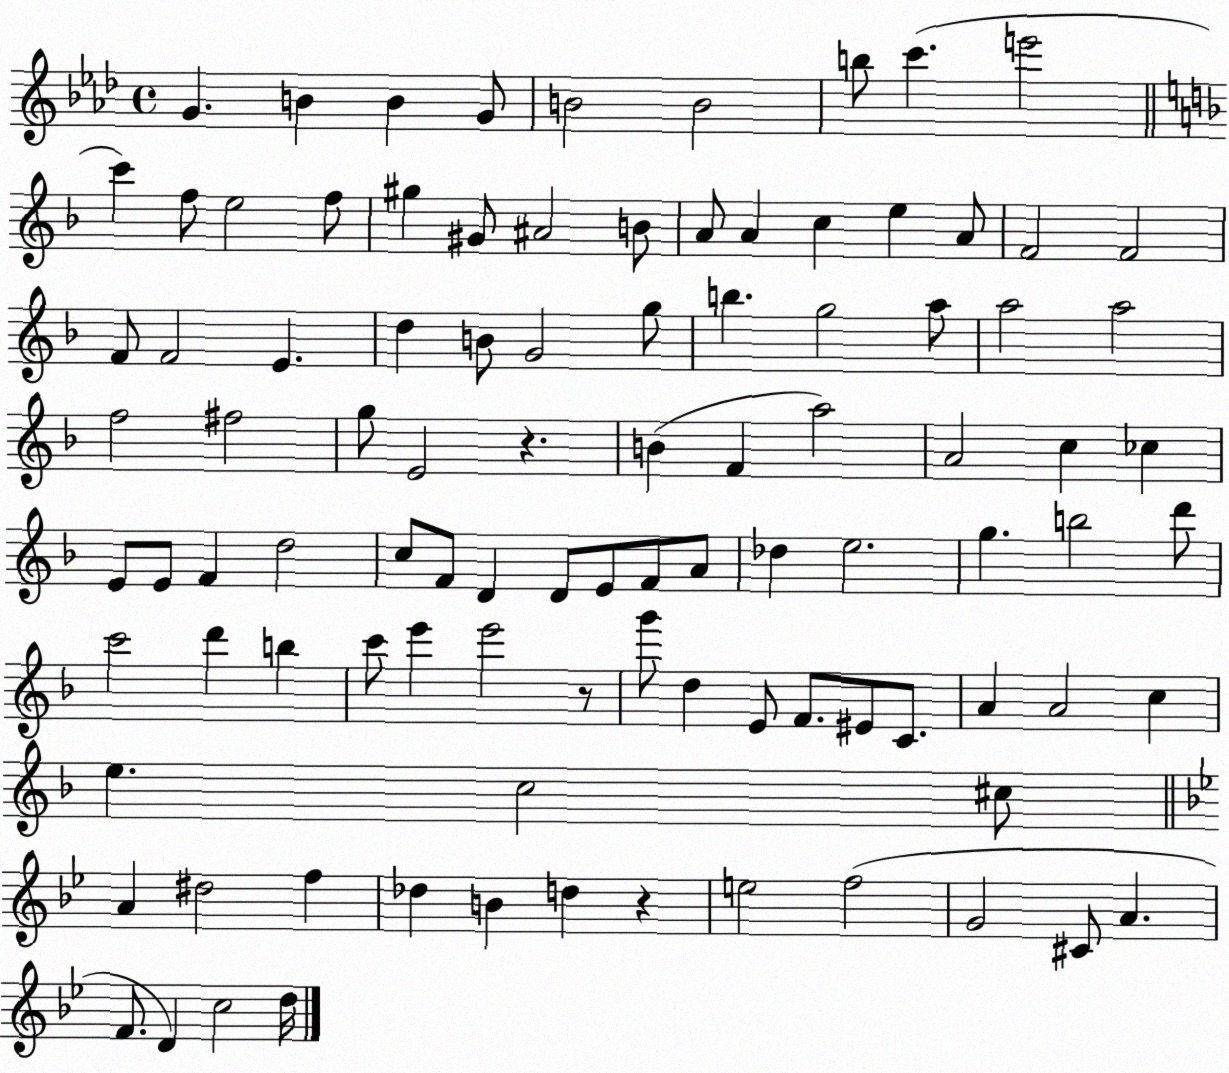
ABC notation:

X:1
T:
M:C
L:1/8
K:Ab
G3 =B2 =B2 G | =B4 =B4 | =b (c'3 =e'4 ||
K:F
c'2) f e4 f | ^g2 ^G ^A4 =B | A A2 c2 e2 A | F4 F4 |
F F4 E3 | d2 =B G4 g | =b3 g4 a | a4 a4 |
f4 ^f4 | g E4 z3 | (=B2 F2 a4) | A4 c2 _c2 |
E E F2 d4 | c F D2 D E F A | _d2 e6 | g3 =b4 d' |
c'4 d'2 =b2 | c' e'2 e'4 z | g' d2 E F3/2 ^E C3/2 | A2 A4 c2 |
e3 c4 ^c ||
K:Bb
A2 ^d4 f2 | _d2 =B2 =d2 z2 | =e4 (f4 | G4 ^C A3 |
F3/2 D2) c4 d/2 |]